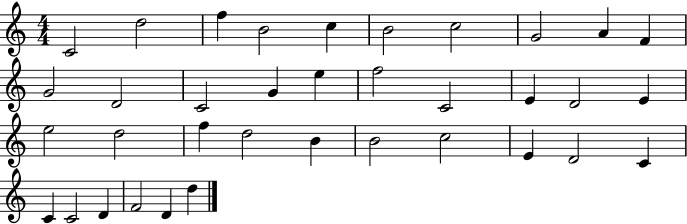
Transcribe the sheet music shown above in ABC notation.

X:1
T:
M:4/4
L:1/8
K:C
C4 d4 | f2 B4 c2 | B4 c4 | G4 A2 F2 |
G4 D4 | C4 G2 e2 | f4 C4 | E2 D4 E2 |
e4 d4 | f2 d4 B2 | B4 c4 | E2 D4 C2 |
C2 C4 D2 | F4 D2 d2 |]